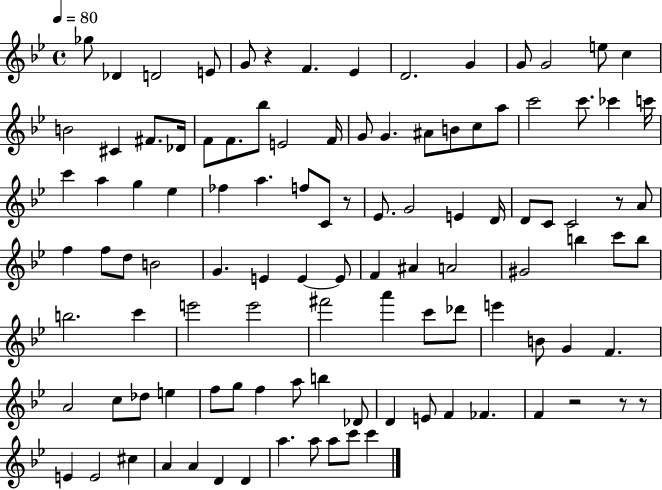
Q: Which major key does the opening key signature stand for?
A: Bb major